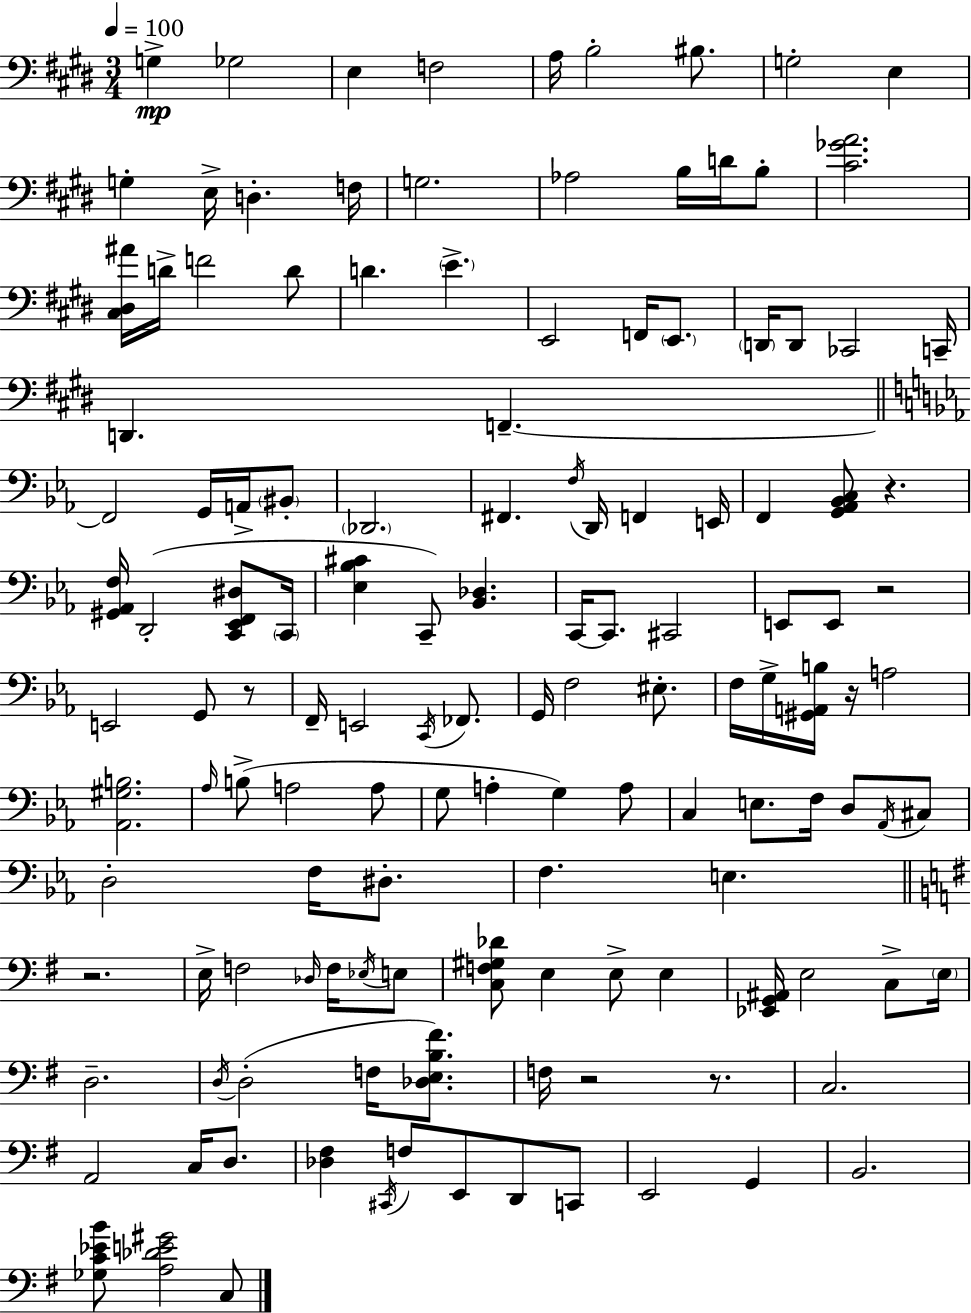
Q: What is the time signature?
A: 3/4